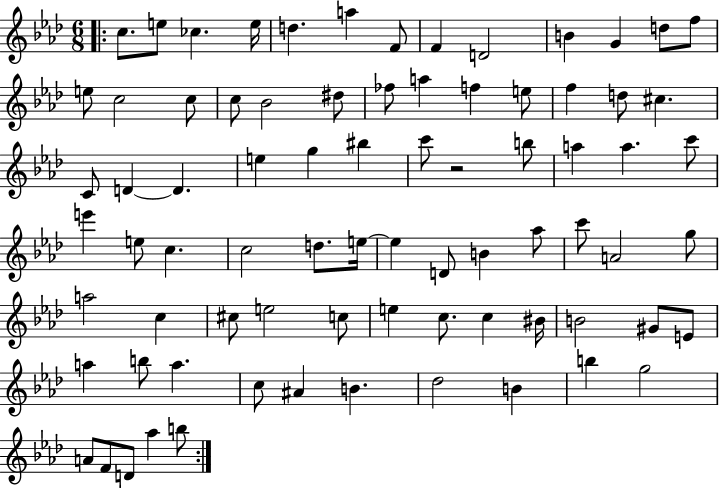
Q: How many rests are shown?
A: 1